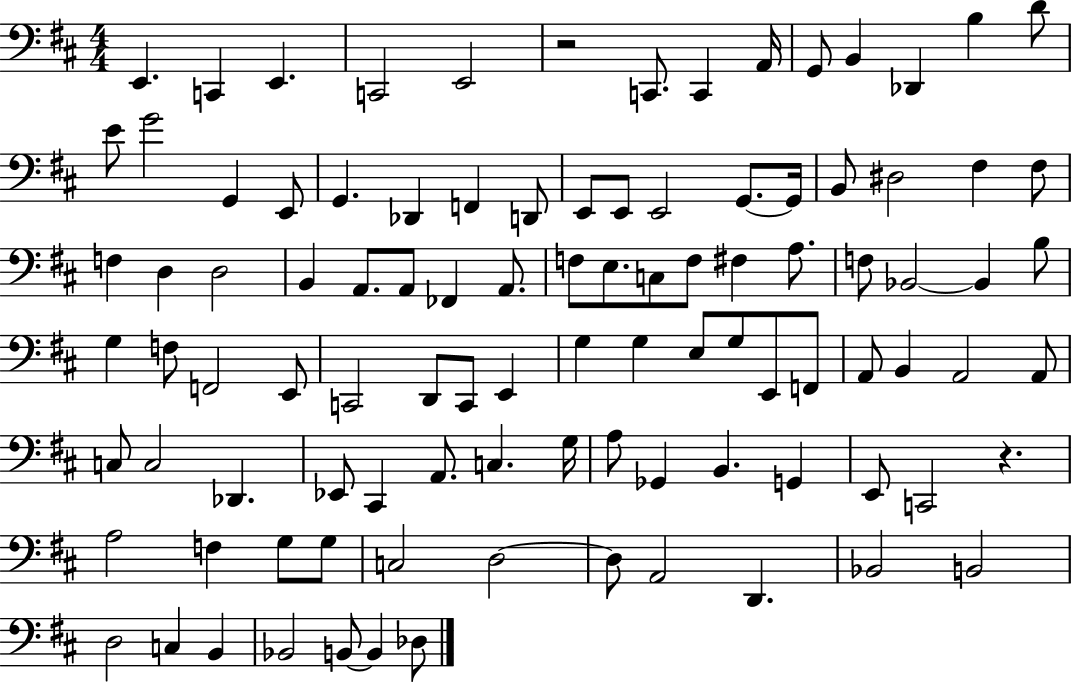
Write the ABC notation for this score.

X:1
T:
M:4/4
L:1/8
K:D clef=bass
E,,3 =C,,2 E,,3 | =C,,4 E,,4 | z4 =C,,3/2 =C,,2 A,,/2 | G,, B,,2 _D,,2 B,2 =D |
E G4 G,,2 E,, | G,,3 _D,,2 =F,,2 =D,, | E,, E,, E,,4 G,,3/2- G,,/2 | B,, ^D,4 F,2 F, |
=F,2 D,2 D,4 | B,,2 A,,3/2 A,, _F,,2 A,,3/2 | =F, E,3/2 =C, =F, ^F,2 A,3/2 | =F, _B,,4- _B,,2 =B, |
G,2 =F, =F,,4 E,, | =C,,4 D,, =C,, E,,2 | G,2 G,2 E, G, E,, =F,, | A,, B,,2 A,,4 A,, |
=C, =C,4 _D,,3 | _E,, C,,2 A,,3/2 =C,3 G,/2 | A, _G,,2 B,,3 =G,,2 | E,, =C,,4 z3 |
A,4 =F,2 G, G, | =C,4 D,4- | D, A,,4 D,,3 | _B,,4 =B,,4 |
D,4 =C,2 B,,2 | _B,,4 =B,,- =B,,2 _D, |]